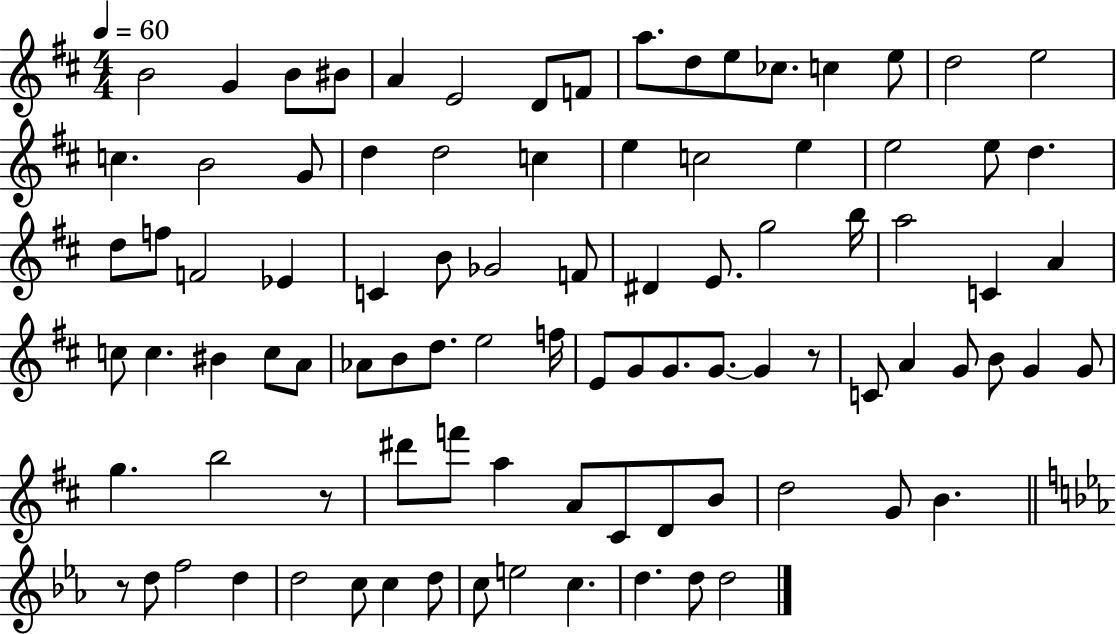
{
  \clef treble
  \numericTimeSignature
  \time 4/4
  \key d \major
  \tempo 4 = 60
  b'2 g'4 b'8 bis'8 | a'4 e'2 d'8 f'8 | a''8. d''8 e''8 ces''8. c''4 e''8 | d''2 e''2 | \break c''4. b'2 g'8 | d''4 d''2 c''4 | e''4 c''2 e''4 | e''2 e''8 d''4. | \break d''8 f''8 f'2 ees'4 | c'4 b'8 ges'2 f'8 | dis'4 e'8. g''2 b''16 | a''2 c'4 a'4 | \break c''8 c''4. bis'4 c''8 a'8 | aes'8 b'8 d''8. e''2 f''16 | e'8 g'8 g'8. g'8.~ g'4 r8 | c'8 a'4 g'8 b'8 g'4 g'8 | \break g''4. b''2 r8 | dis'''8 f'''8 a''4 a'8 cis'8 d'8 b'8 | d''2 g'8 b'4. | \bar "||" \break \key ees \major r8 d''8 f''2 d''4 | d''2 c''8 c''4 d''8 | c''8 e''2 c''4. | d''4. d''8 d''2 | \break \bar "|."
}